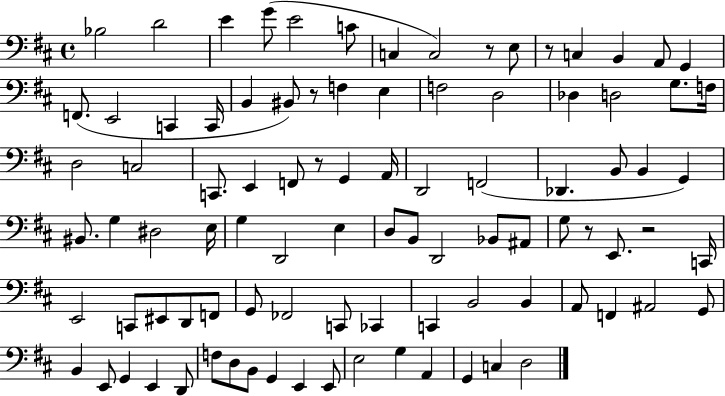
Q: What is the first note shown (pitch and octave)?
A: Bb3